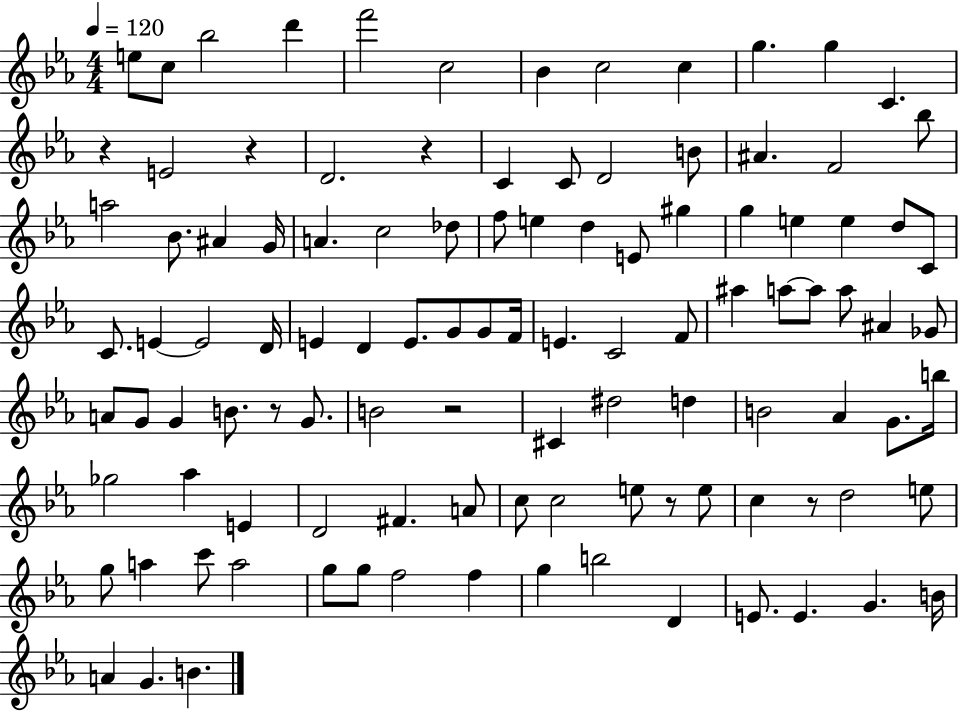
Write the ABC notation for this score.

X:1
T:
M:4/4
L:1/8
Q:1/4=120
K:Eb
=e c b4 d'2 | f'4 c4 | B2 c4 c2 | g3 g2 C3 |
z2 =E4 z2 | D6 z2 | C2 C D4 =B | ^A3 F4 b |
=a4 B3/2 ^A2 G/2 | =A3 c4 _d | f =e2 d2 =E ^g2 | g2 =e2 =e2 d C |
C3/2 =E2- =E4 D/2 | =E2 D2 =E3/2 G G F/2 | =E3 C4 F | ^a2 =a- =a =a ^A2 _G |
=A G G2 =B3/2 z G3/2 | =B4 z4 | ^C2 ^d4 =d2 | =B4 A2 G3/2 =b/2 |
_g4 a2 =E2 | D4 ^F3 =A | c c4 =e z =e | c2 z d4 =e |
g =a2 c' =a4 | g g f4 f2 | g2 =b4 D2 | =E3/2 =E3 G3 =B/2 |
=A2 G3 =B3 |]